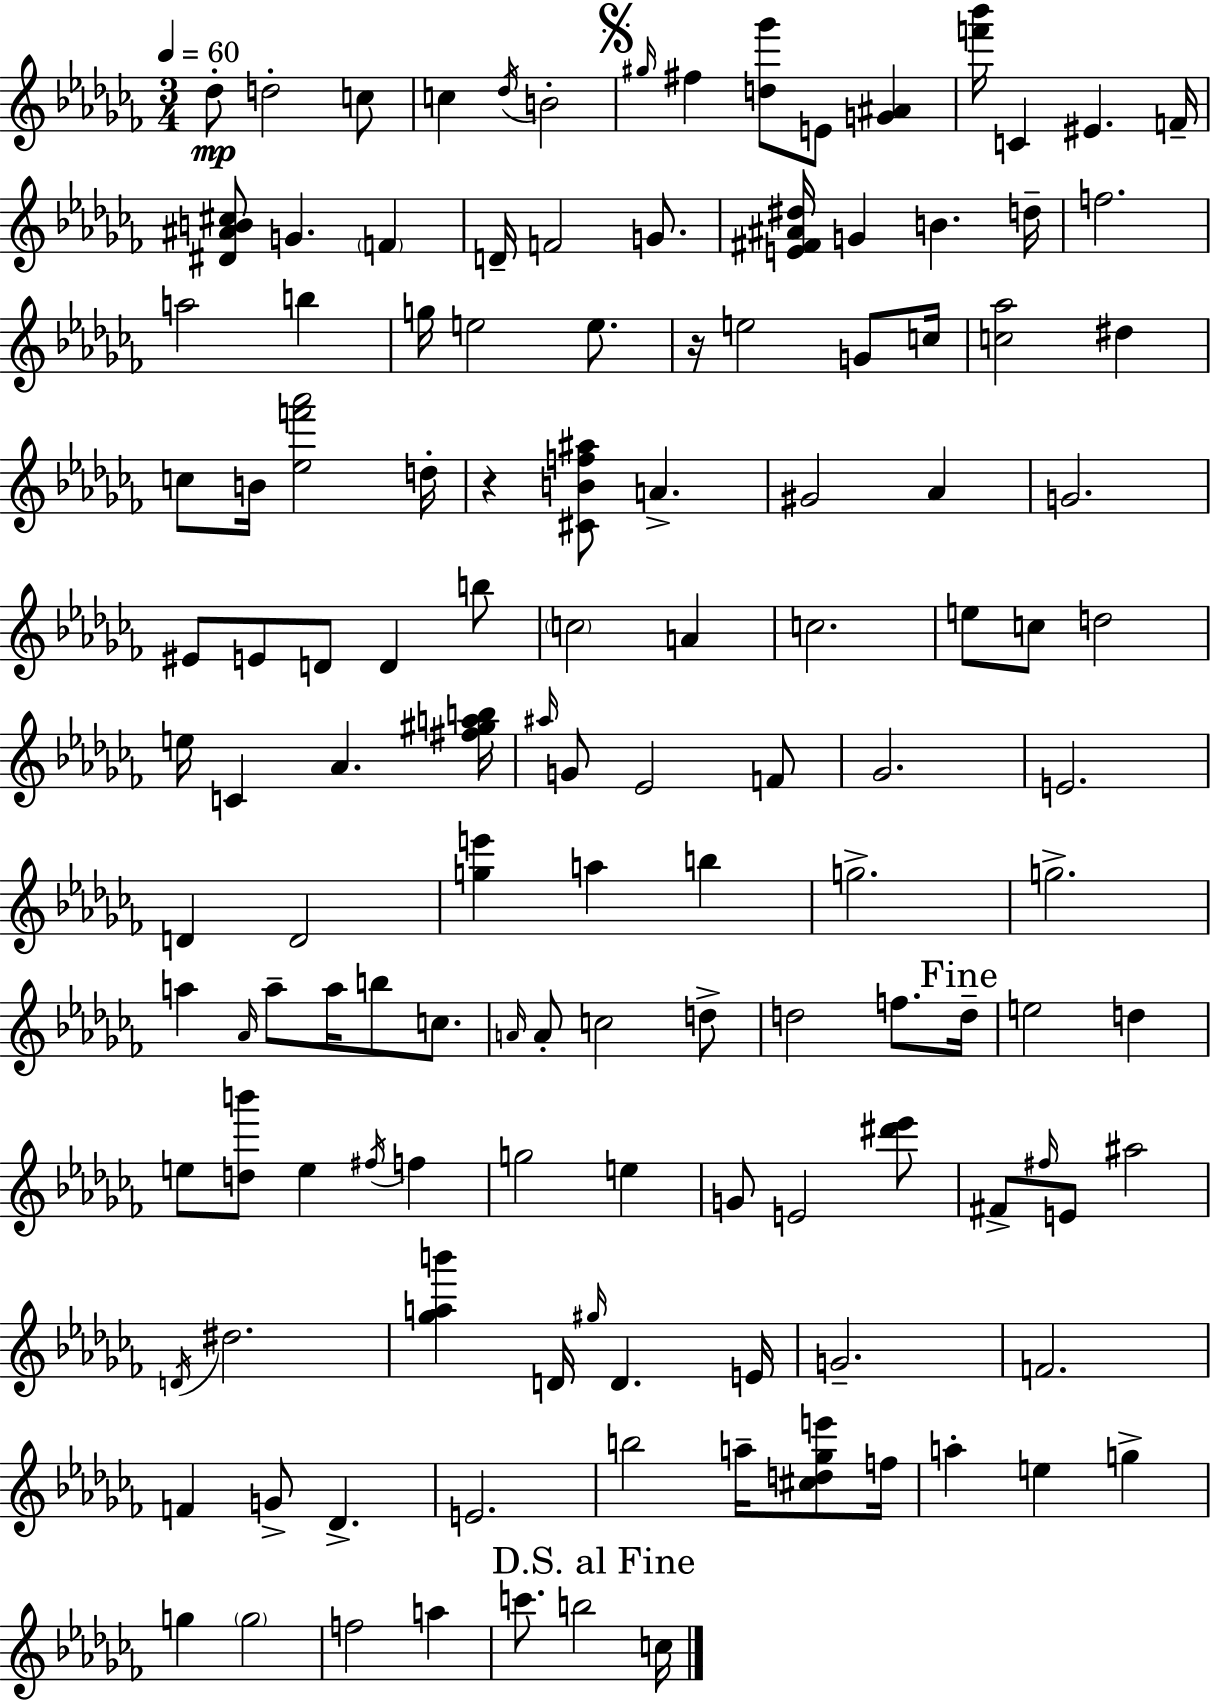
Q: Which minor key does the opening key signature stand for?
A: Ab minor